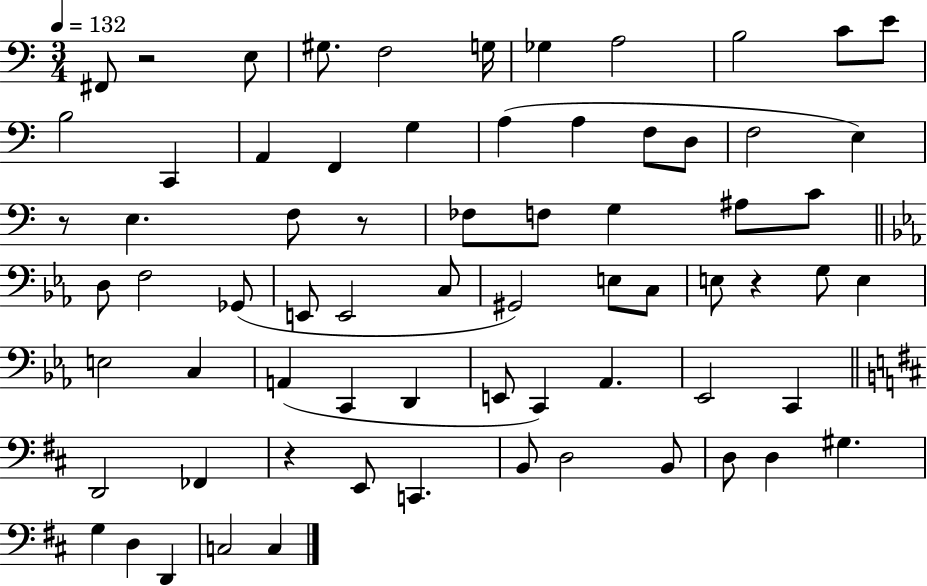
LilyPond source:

{
  \clef bass
  \numericTimeSignature
  \time 3/4
  \key c \major
  \tempo 4 = 132
  fis,8 r2 e8 | gis8. f2 g16 | ges4 a2 | b2 c'8 e'8 | \break b2 c,4 | a,4 f,4 g4 | a4( a4 f8 d8 | f2 e4) | \break r8 e4. f8 r8 | fes8 f8 g4 ais8 c'8 | \bar "||" \break \key c \minor d8 f2 ges,8( | e,8 e,2 c8 | gis,2) e8 c8 | e8 r4 g8 e4 | \break e2 c4 | a,4( c,4 d,4 | e,8 c,4) aes,4. | ees,2 c,4 | \break \bar "||" \break \key d \major d,2 fes,4 | r4 e,8 c,4. | b,8 d2 b,8 | d8 d4 gis4. | \break g4 d4 d,4 | c2 c4 | \bar "|."
}